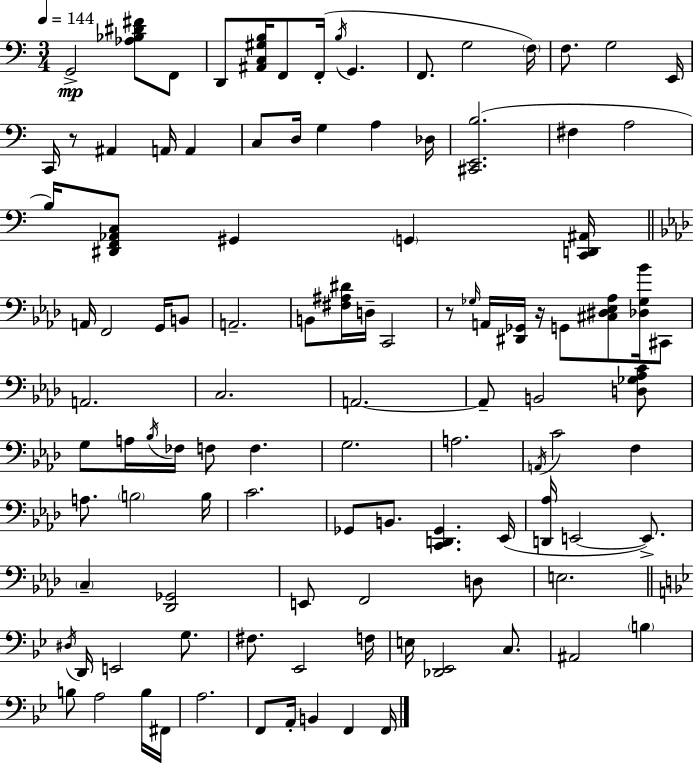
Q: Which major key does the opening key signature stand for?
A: C major